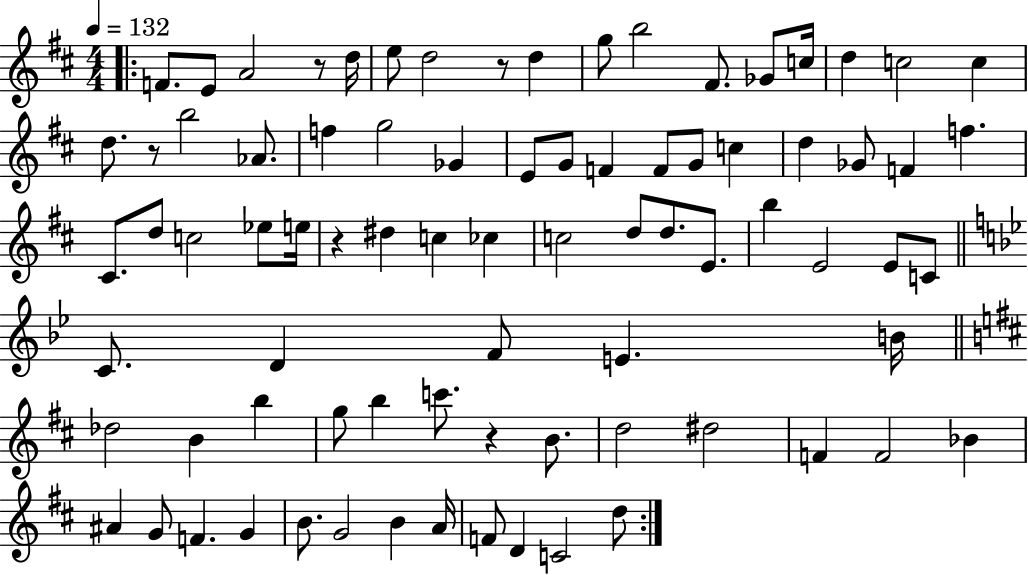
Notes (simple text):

F4/e. E4/e A4/h R/e D5/s E5/e D5/h R/e D5/q G5/e B5/h F#4/e. Gb4/e C5/s D5/q C5/h C5/q D5/e. R/e B5/h Ab4/e. F5/q G5/h Gb4/q E4/e G4/e F4/q F4/e G4/e C5/q D5/q Gb4/e F4/q F5/q. C#4/e. D5/e C5/h Eb5/e E5/s R/q D#5/q C5/q Cb5/q C5/h D5/e D5/e. E4/e. B5/q E4/h E4/e C4/e C4/e. D4/q F4/e E4/q. B4/s Db5/h B4/q B5/q G5/e B5/q C6/e. R/q B4/e. D5/h D#5/h F4/q F4/h Bb4/q A#4/q G4/e F4/q. G4/q B4/e. G4/h B4/q A4/s F4/e D4/q C4/h D5/e